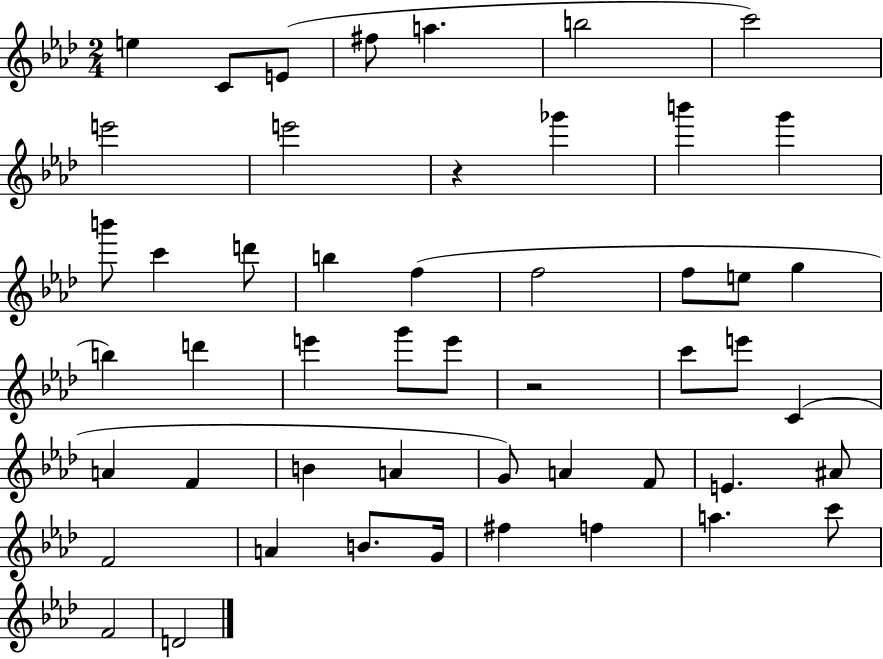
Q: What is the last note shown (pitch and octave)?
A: D4